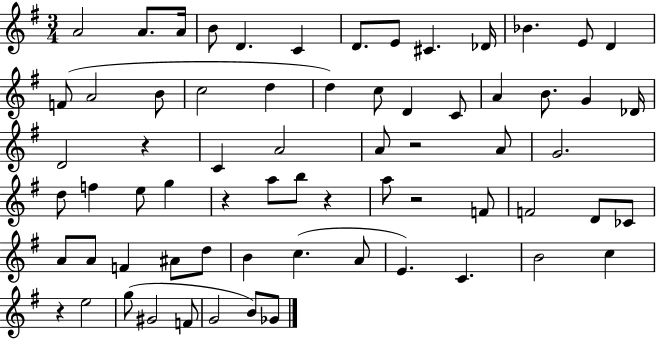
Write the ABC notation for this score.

X:1
T:
M:3/4
L:1/8
K:G
A4 A3/2 A/2 | B D3 C2 | D3/2 E ^C3 _D/2 | _B3 E D2 |
(=F A4 B | c4 d2 | d2) c D2 C | A2 B3/2 G2 _D/2 |
D4 z2 | C2 A4 | A z4 A | G6 |
d =f2 e g2 | z2 a b z2 | a z4 =F | =F4 D _C |
A A =F2 ^A d | B2 (c3 A | E3) C3 | B4 c2 |
z2 e4 | (g ^G4 =F | G4 B) _G |]